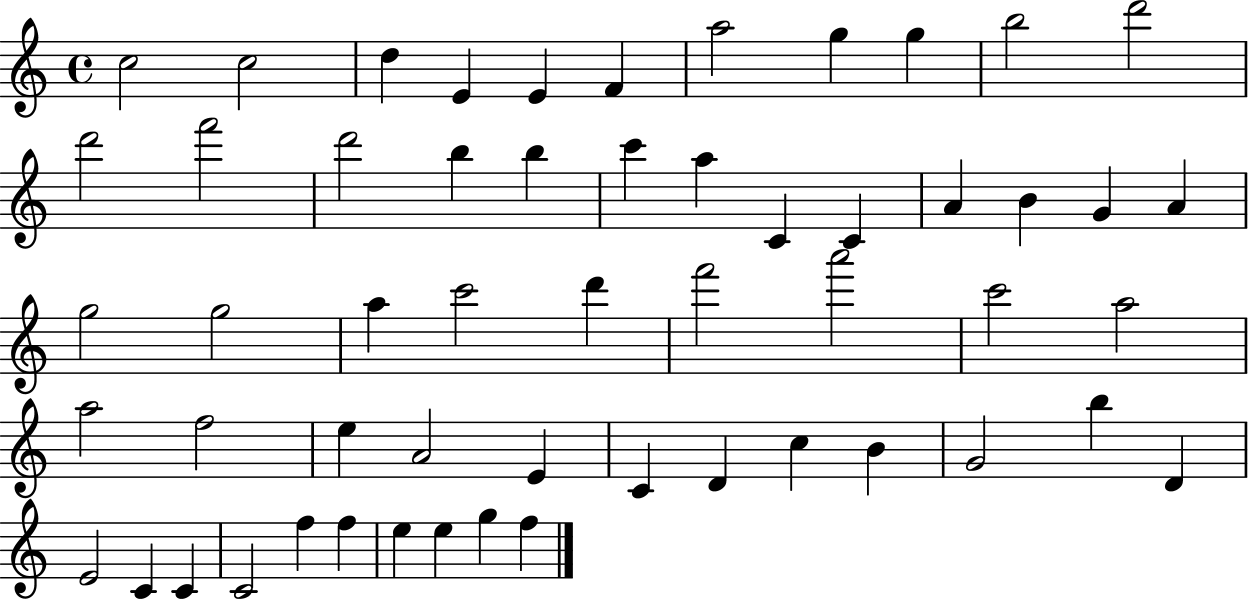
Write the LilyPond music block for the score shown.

{
  \clef treble
  \time 4/4
  \defaultTimeSignature
  \key c \major
  c''2 c''2 | d''4 e'4 e'4 f'4 | a''2 g''4 g''4 | b''2 d'''2 | \break d'''2 f'''2 | d'''2 b''4 b''4 | c'''4 a''4 c'4 c'4 | a'4 b'4 g'4 a'4 | \break g''2 g''2 | a''4 c'''2 d'''4 | f'''2 a'''2 | c'''2 a''2 | \break a''2 f''2 | e''4 a'2 e'4 | c'4 d'4 c''4 b'4 | g'2 b''4 d'4 | \break e'2 c'4 c'4 | c'2 f''4 f''4 | e''4 e''4 g''4 f''4 | \bar "|."
}